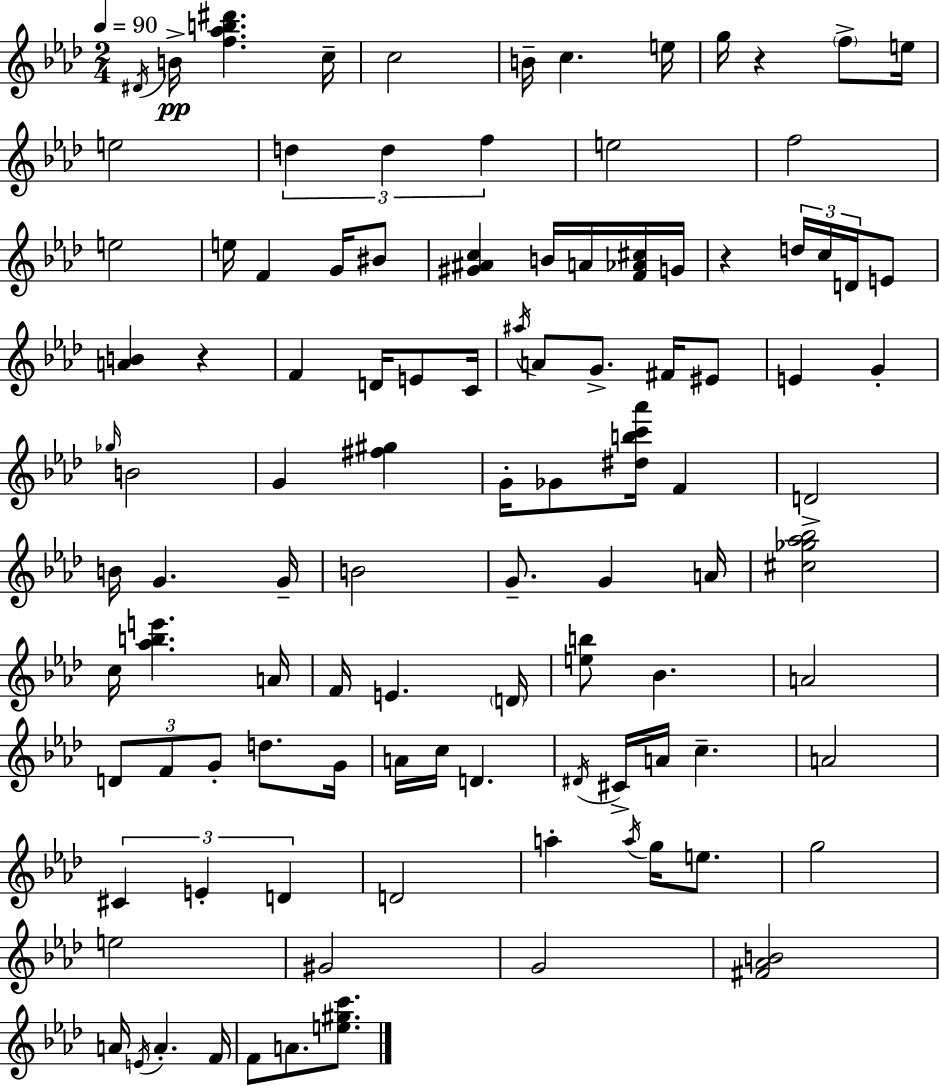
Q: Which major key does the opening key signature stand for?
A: Ab major